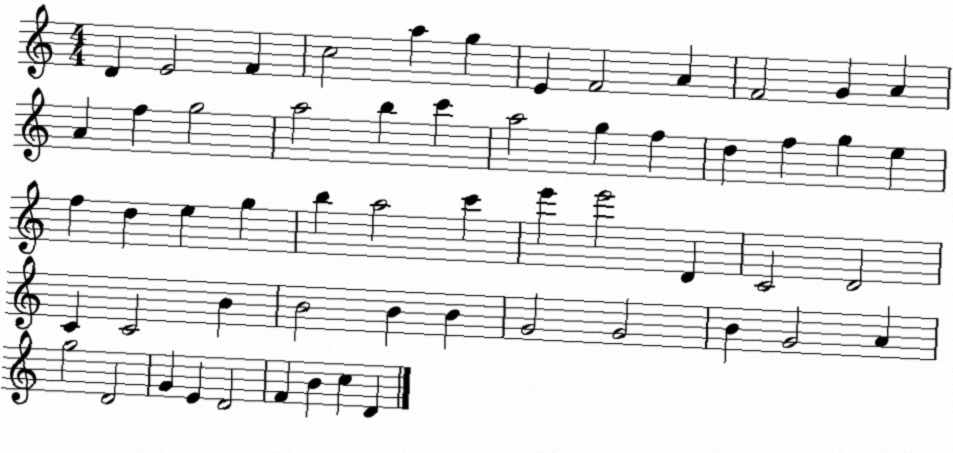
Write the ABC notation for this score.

X:1
T:
M:4/4
L:1/8
K:C
D2 E4 F2 | c4 a2 g2 | E2 F4 A2 | F4 G2 A2 |
A2 f2 g4 | a4 b2 c'2 | a4 g2 f2 | d2 f2 g2 e2 |
f2 d2 e2 g2 | b2 a4 c'2 | e'2 e'4 D2 | C4 D4 |
C2 C4 B2 | B4 B2 B2 | G4 G4 | B2 G4 A2 |
g4 D4 | G2 E2 D4 | F2 B2 c2 D2 |]